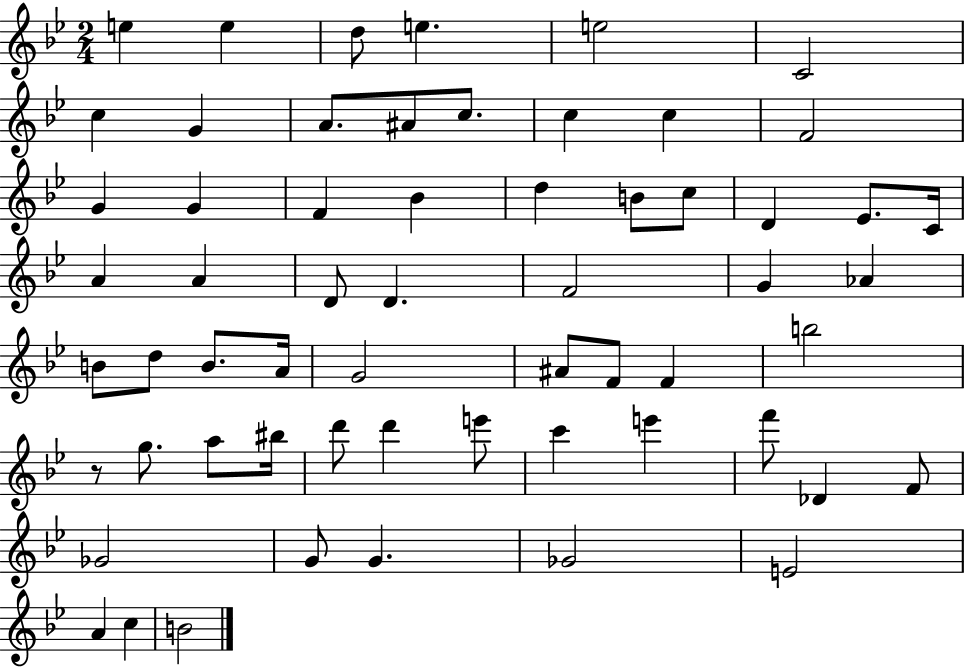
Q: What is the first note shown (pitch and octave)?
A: E5